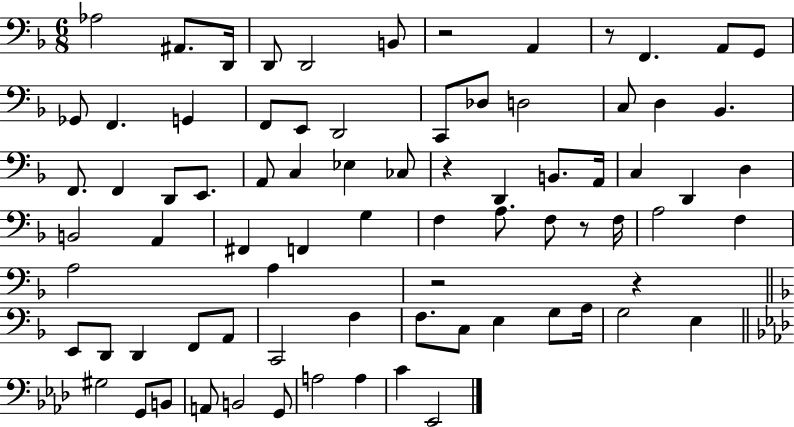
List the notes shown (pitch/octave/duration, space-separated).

Ab3/h A#2/e. D2/s D2/e D2/h B2/e R/h A2/q R/e F2/q. A2/e G2/e Gb2/e F2/q. G2/q F2/e E2/e D2/h C2/e Db3/e D3/h C3/e D3/q Bb2/q. F2/e. F2/q D2/e E2/e. A2/e C3/q Eb3/q Cb3/e R/q D2/q B2/e. A2/s C3/q D2/q D3/q B2/h A2/q F#2/q F2/q G3/q F3/q A3/e. F3/e R/e F3/s A3/h F3/q A3/h A3/q R/h R/q E2/e D2/e D2/q F2/e A2/e C2/h F3/q F3/e. C3/e E3/q G3/e A3/s G3/h E3/q G#3/h G2/e B2/e A2/e B2/h G2/e A3/h A3/q C4/q Eb2/h